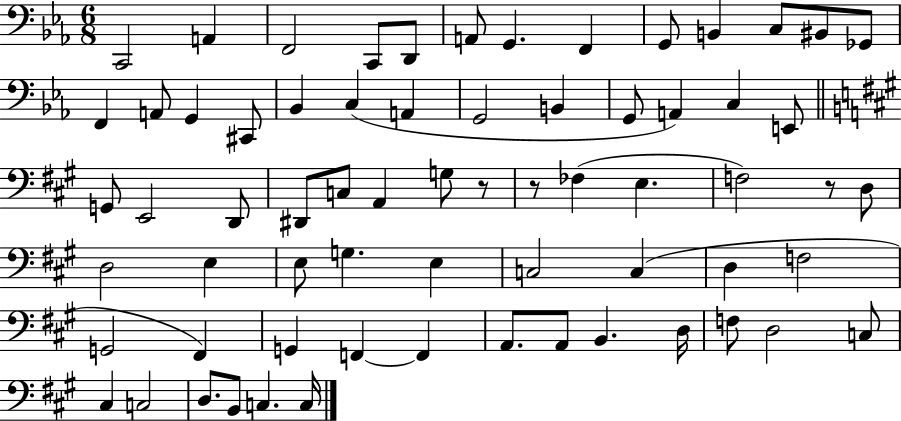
{
  \clef bass
  \numericTimeSignature
  \time 6/8
  \key ees \major
  c,2 a,4 | f,2 c,8 d,8 | a,8 g,4. f,4 | g,8 b,4 c8 bis,8 ges,8 | \break f,4 a,8 g,4 cis,8 | bes,4 c4( a,4 | g,2 b,4 | g,8 a,4) c4 e,8 | \break \bar "||" \break \key a \major g,8 e,2 d,8 | dis,8 c8 a,4 g8 r8 | r8 fes4( e4. | f2) r8 d8 | \break d2 e4 | e8 g4. e4 | c2 c4( | d4 f2 | \break g,2 fis,4) | g,4 f,4~ f,4 | a,8. a,8 b,4. d16 | f8 d2 c8 | \break cis4 c2 | d8. b,8 c4. c16 | \bar "|."
}